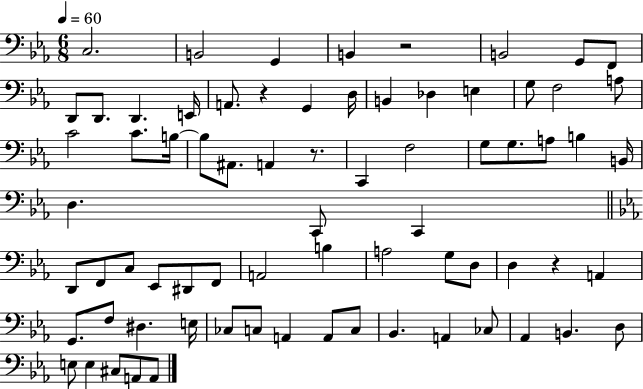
C3/h. B2/h G2/q B2/q R/h B2/h G2/e F2/e D2/e D2/e. D2/q. E2/s A2/e. R/q G2/q D3/s B2/q Db3/q E3/q G3/e F3/h A3/e C4/h C4/e. B3/s B3/e A#2/e. A2/q R/e. C2/q F3/h G3/e G3/e. A3/e B3/q B2/s D3/q. C2/e C2/q D2/e F2/e C3/e Eb2/e D#2/e F2/e A2/h B3/q A3/h G3/e D3/e D3/q R/q A2/q G2/e. F3/e D#3/q. E3/s Cb3/e C3/e A2/q A2/e C3/e Bb2/q. A2/q Cb3/e Ab2/q B2/q. D3/e E3/e E3/q C#3/e A2/e A2/e